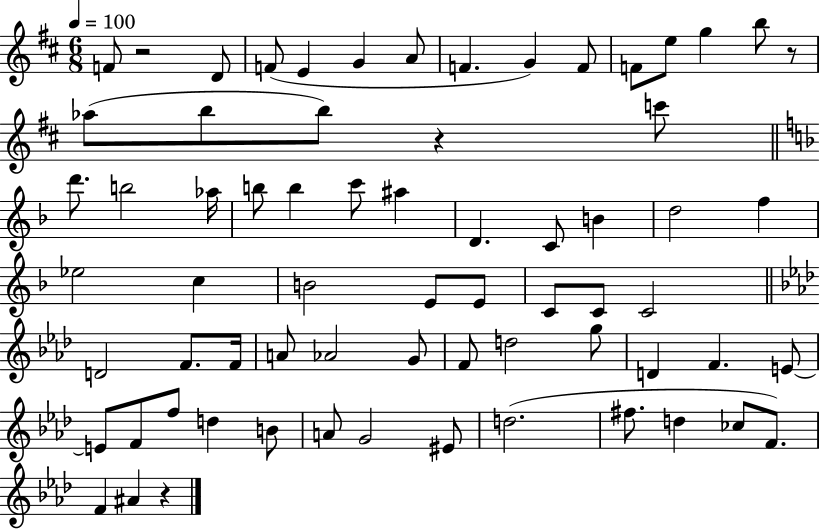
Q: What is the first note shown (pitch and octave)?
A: F4